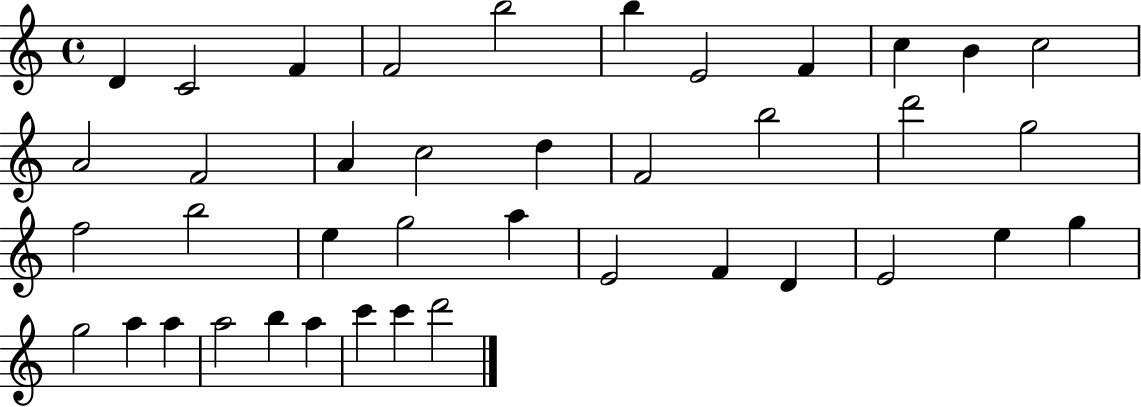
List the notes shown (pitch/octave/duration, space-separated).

D4/q C4/h F4/q F4/h B5/h B5/q E4/h F4/q C5/q B4/q C5/h A4/h F4/h A4/q C5/h D5/q F4/h B5/h D6/h G5/h F5/h B5/h E5/q G5/h A5/q E4/h F4/q D4/q E4/h E5/q G5/q G5/h A5/q A5/q A5/h B5/q A5/q C6/q C6/q D6/h